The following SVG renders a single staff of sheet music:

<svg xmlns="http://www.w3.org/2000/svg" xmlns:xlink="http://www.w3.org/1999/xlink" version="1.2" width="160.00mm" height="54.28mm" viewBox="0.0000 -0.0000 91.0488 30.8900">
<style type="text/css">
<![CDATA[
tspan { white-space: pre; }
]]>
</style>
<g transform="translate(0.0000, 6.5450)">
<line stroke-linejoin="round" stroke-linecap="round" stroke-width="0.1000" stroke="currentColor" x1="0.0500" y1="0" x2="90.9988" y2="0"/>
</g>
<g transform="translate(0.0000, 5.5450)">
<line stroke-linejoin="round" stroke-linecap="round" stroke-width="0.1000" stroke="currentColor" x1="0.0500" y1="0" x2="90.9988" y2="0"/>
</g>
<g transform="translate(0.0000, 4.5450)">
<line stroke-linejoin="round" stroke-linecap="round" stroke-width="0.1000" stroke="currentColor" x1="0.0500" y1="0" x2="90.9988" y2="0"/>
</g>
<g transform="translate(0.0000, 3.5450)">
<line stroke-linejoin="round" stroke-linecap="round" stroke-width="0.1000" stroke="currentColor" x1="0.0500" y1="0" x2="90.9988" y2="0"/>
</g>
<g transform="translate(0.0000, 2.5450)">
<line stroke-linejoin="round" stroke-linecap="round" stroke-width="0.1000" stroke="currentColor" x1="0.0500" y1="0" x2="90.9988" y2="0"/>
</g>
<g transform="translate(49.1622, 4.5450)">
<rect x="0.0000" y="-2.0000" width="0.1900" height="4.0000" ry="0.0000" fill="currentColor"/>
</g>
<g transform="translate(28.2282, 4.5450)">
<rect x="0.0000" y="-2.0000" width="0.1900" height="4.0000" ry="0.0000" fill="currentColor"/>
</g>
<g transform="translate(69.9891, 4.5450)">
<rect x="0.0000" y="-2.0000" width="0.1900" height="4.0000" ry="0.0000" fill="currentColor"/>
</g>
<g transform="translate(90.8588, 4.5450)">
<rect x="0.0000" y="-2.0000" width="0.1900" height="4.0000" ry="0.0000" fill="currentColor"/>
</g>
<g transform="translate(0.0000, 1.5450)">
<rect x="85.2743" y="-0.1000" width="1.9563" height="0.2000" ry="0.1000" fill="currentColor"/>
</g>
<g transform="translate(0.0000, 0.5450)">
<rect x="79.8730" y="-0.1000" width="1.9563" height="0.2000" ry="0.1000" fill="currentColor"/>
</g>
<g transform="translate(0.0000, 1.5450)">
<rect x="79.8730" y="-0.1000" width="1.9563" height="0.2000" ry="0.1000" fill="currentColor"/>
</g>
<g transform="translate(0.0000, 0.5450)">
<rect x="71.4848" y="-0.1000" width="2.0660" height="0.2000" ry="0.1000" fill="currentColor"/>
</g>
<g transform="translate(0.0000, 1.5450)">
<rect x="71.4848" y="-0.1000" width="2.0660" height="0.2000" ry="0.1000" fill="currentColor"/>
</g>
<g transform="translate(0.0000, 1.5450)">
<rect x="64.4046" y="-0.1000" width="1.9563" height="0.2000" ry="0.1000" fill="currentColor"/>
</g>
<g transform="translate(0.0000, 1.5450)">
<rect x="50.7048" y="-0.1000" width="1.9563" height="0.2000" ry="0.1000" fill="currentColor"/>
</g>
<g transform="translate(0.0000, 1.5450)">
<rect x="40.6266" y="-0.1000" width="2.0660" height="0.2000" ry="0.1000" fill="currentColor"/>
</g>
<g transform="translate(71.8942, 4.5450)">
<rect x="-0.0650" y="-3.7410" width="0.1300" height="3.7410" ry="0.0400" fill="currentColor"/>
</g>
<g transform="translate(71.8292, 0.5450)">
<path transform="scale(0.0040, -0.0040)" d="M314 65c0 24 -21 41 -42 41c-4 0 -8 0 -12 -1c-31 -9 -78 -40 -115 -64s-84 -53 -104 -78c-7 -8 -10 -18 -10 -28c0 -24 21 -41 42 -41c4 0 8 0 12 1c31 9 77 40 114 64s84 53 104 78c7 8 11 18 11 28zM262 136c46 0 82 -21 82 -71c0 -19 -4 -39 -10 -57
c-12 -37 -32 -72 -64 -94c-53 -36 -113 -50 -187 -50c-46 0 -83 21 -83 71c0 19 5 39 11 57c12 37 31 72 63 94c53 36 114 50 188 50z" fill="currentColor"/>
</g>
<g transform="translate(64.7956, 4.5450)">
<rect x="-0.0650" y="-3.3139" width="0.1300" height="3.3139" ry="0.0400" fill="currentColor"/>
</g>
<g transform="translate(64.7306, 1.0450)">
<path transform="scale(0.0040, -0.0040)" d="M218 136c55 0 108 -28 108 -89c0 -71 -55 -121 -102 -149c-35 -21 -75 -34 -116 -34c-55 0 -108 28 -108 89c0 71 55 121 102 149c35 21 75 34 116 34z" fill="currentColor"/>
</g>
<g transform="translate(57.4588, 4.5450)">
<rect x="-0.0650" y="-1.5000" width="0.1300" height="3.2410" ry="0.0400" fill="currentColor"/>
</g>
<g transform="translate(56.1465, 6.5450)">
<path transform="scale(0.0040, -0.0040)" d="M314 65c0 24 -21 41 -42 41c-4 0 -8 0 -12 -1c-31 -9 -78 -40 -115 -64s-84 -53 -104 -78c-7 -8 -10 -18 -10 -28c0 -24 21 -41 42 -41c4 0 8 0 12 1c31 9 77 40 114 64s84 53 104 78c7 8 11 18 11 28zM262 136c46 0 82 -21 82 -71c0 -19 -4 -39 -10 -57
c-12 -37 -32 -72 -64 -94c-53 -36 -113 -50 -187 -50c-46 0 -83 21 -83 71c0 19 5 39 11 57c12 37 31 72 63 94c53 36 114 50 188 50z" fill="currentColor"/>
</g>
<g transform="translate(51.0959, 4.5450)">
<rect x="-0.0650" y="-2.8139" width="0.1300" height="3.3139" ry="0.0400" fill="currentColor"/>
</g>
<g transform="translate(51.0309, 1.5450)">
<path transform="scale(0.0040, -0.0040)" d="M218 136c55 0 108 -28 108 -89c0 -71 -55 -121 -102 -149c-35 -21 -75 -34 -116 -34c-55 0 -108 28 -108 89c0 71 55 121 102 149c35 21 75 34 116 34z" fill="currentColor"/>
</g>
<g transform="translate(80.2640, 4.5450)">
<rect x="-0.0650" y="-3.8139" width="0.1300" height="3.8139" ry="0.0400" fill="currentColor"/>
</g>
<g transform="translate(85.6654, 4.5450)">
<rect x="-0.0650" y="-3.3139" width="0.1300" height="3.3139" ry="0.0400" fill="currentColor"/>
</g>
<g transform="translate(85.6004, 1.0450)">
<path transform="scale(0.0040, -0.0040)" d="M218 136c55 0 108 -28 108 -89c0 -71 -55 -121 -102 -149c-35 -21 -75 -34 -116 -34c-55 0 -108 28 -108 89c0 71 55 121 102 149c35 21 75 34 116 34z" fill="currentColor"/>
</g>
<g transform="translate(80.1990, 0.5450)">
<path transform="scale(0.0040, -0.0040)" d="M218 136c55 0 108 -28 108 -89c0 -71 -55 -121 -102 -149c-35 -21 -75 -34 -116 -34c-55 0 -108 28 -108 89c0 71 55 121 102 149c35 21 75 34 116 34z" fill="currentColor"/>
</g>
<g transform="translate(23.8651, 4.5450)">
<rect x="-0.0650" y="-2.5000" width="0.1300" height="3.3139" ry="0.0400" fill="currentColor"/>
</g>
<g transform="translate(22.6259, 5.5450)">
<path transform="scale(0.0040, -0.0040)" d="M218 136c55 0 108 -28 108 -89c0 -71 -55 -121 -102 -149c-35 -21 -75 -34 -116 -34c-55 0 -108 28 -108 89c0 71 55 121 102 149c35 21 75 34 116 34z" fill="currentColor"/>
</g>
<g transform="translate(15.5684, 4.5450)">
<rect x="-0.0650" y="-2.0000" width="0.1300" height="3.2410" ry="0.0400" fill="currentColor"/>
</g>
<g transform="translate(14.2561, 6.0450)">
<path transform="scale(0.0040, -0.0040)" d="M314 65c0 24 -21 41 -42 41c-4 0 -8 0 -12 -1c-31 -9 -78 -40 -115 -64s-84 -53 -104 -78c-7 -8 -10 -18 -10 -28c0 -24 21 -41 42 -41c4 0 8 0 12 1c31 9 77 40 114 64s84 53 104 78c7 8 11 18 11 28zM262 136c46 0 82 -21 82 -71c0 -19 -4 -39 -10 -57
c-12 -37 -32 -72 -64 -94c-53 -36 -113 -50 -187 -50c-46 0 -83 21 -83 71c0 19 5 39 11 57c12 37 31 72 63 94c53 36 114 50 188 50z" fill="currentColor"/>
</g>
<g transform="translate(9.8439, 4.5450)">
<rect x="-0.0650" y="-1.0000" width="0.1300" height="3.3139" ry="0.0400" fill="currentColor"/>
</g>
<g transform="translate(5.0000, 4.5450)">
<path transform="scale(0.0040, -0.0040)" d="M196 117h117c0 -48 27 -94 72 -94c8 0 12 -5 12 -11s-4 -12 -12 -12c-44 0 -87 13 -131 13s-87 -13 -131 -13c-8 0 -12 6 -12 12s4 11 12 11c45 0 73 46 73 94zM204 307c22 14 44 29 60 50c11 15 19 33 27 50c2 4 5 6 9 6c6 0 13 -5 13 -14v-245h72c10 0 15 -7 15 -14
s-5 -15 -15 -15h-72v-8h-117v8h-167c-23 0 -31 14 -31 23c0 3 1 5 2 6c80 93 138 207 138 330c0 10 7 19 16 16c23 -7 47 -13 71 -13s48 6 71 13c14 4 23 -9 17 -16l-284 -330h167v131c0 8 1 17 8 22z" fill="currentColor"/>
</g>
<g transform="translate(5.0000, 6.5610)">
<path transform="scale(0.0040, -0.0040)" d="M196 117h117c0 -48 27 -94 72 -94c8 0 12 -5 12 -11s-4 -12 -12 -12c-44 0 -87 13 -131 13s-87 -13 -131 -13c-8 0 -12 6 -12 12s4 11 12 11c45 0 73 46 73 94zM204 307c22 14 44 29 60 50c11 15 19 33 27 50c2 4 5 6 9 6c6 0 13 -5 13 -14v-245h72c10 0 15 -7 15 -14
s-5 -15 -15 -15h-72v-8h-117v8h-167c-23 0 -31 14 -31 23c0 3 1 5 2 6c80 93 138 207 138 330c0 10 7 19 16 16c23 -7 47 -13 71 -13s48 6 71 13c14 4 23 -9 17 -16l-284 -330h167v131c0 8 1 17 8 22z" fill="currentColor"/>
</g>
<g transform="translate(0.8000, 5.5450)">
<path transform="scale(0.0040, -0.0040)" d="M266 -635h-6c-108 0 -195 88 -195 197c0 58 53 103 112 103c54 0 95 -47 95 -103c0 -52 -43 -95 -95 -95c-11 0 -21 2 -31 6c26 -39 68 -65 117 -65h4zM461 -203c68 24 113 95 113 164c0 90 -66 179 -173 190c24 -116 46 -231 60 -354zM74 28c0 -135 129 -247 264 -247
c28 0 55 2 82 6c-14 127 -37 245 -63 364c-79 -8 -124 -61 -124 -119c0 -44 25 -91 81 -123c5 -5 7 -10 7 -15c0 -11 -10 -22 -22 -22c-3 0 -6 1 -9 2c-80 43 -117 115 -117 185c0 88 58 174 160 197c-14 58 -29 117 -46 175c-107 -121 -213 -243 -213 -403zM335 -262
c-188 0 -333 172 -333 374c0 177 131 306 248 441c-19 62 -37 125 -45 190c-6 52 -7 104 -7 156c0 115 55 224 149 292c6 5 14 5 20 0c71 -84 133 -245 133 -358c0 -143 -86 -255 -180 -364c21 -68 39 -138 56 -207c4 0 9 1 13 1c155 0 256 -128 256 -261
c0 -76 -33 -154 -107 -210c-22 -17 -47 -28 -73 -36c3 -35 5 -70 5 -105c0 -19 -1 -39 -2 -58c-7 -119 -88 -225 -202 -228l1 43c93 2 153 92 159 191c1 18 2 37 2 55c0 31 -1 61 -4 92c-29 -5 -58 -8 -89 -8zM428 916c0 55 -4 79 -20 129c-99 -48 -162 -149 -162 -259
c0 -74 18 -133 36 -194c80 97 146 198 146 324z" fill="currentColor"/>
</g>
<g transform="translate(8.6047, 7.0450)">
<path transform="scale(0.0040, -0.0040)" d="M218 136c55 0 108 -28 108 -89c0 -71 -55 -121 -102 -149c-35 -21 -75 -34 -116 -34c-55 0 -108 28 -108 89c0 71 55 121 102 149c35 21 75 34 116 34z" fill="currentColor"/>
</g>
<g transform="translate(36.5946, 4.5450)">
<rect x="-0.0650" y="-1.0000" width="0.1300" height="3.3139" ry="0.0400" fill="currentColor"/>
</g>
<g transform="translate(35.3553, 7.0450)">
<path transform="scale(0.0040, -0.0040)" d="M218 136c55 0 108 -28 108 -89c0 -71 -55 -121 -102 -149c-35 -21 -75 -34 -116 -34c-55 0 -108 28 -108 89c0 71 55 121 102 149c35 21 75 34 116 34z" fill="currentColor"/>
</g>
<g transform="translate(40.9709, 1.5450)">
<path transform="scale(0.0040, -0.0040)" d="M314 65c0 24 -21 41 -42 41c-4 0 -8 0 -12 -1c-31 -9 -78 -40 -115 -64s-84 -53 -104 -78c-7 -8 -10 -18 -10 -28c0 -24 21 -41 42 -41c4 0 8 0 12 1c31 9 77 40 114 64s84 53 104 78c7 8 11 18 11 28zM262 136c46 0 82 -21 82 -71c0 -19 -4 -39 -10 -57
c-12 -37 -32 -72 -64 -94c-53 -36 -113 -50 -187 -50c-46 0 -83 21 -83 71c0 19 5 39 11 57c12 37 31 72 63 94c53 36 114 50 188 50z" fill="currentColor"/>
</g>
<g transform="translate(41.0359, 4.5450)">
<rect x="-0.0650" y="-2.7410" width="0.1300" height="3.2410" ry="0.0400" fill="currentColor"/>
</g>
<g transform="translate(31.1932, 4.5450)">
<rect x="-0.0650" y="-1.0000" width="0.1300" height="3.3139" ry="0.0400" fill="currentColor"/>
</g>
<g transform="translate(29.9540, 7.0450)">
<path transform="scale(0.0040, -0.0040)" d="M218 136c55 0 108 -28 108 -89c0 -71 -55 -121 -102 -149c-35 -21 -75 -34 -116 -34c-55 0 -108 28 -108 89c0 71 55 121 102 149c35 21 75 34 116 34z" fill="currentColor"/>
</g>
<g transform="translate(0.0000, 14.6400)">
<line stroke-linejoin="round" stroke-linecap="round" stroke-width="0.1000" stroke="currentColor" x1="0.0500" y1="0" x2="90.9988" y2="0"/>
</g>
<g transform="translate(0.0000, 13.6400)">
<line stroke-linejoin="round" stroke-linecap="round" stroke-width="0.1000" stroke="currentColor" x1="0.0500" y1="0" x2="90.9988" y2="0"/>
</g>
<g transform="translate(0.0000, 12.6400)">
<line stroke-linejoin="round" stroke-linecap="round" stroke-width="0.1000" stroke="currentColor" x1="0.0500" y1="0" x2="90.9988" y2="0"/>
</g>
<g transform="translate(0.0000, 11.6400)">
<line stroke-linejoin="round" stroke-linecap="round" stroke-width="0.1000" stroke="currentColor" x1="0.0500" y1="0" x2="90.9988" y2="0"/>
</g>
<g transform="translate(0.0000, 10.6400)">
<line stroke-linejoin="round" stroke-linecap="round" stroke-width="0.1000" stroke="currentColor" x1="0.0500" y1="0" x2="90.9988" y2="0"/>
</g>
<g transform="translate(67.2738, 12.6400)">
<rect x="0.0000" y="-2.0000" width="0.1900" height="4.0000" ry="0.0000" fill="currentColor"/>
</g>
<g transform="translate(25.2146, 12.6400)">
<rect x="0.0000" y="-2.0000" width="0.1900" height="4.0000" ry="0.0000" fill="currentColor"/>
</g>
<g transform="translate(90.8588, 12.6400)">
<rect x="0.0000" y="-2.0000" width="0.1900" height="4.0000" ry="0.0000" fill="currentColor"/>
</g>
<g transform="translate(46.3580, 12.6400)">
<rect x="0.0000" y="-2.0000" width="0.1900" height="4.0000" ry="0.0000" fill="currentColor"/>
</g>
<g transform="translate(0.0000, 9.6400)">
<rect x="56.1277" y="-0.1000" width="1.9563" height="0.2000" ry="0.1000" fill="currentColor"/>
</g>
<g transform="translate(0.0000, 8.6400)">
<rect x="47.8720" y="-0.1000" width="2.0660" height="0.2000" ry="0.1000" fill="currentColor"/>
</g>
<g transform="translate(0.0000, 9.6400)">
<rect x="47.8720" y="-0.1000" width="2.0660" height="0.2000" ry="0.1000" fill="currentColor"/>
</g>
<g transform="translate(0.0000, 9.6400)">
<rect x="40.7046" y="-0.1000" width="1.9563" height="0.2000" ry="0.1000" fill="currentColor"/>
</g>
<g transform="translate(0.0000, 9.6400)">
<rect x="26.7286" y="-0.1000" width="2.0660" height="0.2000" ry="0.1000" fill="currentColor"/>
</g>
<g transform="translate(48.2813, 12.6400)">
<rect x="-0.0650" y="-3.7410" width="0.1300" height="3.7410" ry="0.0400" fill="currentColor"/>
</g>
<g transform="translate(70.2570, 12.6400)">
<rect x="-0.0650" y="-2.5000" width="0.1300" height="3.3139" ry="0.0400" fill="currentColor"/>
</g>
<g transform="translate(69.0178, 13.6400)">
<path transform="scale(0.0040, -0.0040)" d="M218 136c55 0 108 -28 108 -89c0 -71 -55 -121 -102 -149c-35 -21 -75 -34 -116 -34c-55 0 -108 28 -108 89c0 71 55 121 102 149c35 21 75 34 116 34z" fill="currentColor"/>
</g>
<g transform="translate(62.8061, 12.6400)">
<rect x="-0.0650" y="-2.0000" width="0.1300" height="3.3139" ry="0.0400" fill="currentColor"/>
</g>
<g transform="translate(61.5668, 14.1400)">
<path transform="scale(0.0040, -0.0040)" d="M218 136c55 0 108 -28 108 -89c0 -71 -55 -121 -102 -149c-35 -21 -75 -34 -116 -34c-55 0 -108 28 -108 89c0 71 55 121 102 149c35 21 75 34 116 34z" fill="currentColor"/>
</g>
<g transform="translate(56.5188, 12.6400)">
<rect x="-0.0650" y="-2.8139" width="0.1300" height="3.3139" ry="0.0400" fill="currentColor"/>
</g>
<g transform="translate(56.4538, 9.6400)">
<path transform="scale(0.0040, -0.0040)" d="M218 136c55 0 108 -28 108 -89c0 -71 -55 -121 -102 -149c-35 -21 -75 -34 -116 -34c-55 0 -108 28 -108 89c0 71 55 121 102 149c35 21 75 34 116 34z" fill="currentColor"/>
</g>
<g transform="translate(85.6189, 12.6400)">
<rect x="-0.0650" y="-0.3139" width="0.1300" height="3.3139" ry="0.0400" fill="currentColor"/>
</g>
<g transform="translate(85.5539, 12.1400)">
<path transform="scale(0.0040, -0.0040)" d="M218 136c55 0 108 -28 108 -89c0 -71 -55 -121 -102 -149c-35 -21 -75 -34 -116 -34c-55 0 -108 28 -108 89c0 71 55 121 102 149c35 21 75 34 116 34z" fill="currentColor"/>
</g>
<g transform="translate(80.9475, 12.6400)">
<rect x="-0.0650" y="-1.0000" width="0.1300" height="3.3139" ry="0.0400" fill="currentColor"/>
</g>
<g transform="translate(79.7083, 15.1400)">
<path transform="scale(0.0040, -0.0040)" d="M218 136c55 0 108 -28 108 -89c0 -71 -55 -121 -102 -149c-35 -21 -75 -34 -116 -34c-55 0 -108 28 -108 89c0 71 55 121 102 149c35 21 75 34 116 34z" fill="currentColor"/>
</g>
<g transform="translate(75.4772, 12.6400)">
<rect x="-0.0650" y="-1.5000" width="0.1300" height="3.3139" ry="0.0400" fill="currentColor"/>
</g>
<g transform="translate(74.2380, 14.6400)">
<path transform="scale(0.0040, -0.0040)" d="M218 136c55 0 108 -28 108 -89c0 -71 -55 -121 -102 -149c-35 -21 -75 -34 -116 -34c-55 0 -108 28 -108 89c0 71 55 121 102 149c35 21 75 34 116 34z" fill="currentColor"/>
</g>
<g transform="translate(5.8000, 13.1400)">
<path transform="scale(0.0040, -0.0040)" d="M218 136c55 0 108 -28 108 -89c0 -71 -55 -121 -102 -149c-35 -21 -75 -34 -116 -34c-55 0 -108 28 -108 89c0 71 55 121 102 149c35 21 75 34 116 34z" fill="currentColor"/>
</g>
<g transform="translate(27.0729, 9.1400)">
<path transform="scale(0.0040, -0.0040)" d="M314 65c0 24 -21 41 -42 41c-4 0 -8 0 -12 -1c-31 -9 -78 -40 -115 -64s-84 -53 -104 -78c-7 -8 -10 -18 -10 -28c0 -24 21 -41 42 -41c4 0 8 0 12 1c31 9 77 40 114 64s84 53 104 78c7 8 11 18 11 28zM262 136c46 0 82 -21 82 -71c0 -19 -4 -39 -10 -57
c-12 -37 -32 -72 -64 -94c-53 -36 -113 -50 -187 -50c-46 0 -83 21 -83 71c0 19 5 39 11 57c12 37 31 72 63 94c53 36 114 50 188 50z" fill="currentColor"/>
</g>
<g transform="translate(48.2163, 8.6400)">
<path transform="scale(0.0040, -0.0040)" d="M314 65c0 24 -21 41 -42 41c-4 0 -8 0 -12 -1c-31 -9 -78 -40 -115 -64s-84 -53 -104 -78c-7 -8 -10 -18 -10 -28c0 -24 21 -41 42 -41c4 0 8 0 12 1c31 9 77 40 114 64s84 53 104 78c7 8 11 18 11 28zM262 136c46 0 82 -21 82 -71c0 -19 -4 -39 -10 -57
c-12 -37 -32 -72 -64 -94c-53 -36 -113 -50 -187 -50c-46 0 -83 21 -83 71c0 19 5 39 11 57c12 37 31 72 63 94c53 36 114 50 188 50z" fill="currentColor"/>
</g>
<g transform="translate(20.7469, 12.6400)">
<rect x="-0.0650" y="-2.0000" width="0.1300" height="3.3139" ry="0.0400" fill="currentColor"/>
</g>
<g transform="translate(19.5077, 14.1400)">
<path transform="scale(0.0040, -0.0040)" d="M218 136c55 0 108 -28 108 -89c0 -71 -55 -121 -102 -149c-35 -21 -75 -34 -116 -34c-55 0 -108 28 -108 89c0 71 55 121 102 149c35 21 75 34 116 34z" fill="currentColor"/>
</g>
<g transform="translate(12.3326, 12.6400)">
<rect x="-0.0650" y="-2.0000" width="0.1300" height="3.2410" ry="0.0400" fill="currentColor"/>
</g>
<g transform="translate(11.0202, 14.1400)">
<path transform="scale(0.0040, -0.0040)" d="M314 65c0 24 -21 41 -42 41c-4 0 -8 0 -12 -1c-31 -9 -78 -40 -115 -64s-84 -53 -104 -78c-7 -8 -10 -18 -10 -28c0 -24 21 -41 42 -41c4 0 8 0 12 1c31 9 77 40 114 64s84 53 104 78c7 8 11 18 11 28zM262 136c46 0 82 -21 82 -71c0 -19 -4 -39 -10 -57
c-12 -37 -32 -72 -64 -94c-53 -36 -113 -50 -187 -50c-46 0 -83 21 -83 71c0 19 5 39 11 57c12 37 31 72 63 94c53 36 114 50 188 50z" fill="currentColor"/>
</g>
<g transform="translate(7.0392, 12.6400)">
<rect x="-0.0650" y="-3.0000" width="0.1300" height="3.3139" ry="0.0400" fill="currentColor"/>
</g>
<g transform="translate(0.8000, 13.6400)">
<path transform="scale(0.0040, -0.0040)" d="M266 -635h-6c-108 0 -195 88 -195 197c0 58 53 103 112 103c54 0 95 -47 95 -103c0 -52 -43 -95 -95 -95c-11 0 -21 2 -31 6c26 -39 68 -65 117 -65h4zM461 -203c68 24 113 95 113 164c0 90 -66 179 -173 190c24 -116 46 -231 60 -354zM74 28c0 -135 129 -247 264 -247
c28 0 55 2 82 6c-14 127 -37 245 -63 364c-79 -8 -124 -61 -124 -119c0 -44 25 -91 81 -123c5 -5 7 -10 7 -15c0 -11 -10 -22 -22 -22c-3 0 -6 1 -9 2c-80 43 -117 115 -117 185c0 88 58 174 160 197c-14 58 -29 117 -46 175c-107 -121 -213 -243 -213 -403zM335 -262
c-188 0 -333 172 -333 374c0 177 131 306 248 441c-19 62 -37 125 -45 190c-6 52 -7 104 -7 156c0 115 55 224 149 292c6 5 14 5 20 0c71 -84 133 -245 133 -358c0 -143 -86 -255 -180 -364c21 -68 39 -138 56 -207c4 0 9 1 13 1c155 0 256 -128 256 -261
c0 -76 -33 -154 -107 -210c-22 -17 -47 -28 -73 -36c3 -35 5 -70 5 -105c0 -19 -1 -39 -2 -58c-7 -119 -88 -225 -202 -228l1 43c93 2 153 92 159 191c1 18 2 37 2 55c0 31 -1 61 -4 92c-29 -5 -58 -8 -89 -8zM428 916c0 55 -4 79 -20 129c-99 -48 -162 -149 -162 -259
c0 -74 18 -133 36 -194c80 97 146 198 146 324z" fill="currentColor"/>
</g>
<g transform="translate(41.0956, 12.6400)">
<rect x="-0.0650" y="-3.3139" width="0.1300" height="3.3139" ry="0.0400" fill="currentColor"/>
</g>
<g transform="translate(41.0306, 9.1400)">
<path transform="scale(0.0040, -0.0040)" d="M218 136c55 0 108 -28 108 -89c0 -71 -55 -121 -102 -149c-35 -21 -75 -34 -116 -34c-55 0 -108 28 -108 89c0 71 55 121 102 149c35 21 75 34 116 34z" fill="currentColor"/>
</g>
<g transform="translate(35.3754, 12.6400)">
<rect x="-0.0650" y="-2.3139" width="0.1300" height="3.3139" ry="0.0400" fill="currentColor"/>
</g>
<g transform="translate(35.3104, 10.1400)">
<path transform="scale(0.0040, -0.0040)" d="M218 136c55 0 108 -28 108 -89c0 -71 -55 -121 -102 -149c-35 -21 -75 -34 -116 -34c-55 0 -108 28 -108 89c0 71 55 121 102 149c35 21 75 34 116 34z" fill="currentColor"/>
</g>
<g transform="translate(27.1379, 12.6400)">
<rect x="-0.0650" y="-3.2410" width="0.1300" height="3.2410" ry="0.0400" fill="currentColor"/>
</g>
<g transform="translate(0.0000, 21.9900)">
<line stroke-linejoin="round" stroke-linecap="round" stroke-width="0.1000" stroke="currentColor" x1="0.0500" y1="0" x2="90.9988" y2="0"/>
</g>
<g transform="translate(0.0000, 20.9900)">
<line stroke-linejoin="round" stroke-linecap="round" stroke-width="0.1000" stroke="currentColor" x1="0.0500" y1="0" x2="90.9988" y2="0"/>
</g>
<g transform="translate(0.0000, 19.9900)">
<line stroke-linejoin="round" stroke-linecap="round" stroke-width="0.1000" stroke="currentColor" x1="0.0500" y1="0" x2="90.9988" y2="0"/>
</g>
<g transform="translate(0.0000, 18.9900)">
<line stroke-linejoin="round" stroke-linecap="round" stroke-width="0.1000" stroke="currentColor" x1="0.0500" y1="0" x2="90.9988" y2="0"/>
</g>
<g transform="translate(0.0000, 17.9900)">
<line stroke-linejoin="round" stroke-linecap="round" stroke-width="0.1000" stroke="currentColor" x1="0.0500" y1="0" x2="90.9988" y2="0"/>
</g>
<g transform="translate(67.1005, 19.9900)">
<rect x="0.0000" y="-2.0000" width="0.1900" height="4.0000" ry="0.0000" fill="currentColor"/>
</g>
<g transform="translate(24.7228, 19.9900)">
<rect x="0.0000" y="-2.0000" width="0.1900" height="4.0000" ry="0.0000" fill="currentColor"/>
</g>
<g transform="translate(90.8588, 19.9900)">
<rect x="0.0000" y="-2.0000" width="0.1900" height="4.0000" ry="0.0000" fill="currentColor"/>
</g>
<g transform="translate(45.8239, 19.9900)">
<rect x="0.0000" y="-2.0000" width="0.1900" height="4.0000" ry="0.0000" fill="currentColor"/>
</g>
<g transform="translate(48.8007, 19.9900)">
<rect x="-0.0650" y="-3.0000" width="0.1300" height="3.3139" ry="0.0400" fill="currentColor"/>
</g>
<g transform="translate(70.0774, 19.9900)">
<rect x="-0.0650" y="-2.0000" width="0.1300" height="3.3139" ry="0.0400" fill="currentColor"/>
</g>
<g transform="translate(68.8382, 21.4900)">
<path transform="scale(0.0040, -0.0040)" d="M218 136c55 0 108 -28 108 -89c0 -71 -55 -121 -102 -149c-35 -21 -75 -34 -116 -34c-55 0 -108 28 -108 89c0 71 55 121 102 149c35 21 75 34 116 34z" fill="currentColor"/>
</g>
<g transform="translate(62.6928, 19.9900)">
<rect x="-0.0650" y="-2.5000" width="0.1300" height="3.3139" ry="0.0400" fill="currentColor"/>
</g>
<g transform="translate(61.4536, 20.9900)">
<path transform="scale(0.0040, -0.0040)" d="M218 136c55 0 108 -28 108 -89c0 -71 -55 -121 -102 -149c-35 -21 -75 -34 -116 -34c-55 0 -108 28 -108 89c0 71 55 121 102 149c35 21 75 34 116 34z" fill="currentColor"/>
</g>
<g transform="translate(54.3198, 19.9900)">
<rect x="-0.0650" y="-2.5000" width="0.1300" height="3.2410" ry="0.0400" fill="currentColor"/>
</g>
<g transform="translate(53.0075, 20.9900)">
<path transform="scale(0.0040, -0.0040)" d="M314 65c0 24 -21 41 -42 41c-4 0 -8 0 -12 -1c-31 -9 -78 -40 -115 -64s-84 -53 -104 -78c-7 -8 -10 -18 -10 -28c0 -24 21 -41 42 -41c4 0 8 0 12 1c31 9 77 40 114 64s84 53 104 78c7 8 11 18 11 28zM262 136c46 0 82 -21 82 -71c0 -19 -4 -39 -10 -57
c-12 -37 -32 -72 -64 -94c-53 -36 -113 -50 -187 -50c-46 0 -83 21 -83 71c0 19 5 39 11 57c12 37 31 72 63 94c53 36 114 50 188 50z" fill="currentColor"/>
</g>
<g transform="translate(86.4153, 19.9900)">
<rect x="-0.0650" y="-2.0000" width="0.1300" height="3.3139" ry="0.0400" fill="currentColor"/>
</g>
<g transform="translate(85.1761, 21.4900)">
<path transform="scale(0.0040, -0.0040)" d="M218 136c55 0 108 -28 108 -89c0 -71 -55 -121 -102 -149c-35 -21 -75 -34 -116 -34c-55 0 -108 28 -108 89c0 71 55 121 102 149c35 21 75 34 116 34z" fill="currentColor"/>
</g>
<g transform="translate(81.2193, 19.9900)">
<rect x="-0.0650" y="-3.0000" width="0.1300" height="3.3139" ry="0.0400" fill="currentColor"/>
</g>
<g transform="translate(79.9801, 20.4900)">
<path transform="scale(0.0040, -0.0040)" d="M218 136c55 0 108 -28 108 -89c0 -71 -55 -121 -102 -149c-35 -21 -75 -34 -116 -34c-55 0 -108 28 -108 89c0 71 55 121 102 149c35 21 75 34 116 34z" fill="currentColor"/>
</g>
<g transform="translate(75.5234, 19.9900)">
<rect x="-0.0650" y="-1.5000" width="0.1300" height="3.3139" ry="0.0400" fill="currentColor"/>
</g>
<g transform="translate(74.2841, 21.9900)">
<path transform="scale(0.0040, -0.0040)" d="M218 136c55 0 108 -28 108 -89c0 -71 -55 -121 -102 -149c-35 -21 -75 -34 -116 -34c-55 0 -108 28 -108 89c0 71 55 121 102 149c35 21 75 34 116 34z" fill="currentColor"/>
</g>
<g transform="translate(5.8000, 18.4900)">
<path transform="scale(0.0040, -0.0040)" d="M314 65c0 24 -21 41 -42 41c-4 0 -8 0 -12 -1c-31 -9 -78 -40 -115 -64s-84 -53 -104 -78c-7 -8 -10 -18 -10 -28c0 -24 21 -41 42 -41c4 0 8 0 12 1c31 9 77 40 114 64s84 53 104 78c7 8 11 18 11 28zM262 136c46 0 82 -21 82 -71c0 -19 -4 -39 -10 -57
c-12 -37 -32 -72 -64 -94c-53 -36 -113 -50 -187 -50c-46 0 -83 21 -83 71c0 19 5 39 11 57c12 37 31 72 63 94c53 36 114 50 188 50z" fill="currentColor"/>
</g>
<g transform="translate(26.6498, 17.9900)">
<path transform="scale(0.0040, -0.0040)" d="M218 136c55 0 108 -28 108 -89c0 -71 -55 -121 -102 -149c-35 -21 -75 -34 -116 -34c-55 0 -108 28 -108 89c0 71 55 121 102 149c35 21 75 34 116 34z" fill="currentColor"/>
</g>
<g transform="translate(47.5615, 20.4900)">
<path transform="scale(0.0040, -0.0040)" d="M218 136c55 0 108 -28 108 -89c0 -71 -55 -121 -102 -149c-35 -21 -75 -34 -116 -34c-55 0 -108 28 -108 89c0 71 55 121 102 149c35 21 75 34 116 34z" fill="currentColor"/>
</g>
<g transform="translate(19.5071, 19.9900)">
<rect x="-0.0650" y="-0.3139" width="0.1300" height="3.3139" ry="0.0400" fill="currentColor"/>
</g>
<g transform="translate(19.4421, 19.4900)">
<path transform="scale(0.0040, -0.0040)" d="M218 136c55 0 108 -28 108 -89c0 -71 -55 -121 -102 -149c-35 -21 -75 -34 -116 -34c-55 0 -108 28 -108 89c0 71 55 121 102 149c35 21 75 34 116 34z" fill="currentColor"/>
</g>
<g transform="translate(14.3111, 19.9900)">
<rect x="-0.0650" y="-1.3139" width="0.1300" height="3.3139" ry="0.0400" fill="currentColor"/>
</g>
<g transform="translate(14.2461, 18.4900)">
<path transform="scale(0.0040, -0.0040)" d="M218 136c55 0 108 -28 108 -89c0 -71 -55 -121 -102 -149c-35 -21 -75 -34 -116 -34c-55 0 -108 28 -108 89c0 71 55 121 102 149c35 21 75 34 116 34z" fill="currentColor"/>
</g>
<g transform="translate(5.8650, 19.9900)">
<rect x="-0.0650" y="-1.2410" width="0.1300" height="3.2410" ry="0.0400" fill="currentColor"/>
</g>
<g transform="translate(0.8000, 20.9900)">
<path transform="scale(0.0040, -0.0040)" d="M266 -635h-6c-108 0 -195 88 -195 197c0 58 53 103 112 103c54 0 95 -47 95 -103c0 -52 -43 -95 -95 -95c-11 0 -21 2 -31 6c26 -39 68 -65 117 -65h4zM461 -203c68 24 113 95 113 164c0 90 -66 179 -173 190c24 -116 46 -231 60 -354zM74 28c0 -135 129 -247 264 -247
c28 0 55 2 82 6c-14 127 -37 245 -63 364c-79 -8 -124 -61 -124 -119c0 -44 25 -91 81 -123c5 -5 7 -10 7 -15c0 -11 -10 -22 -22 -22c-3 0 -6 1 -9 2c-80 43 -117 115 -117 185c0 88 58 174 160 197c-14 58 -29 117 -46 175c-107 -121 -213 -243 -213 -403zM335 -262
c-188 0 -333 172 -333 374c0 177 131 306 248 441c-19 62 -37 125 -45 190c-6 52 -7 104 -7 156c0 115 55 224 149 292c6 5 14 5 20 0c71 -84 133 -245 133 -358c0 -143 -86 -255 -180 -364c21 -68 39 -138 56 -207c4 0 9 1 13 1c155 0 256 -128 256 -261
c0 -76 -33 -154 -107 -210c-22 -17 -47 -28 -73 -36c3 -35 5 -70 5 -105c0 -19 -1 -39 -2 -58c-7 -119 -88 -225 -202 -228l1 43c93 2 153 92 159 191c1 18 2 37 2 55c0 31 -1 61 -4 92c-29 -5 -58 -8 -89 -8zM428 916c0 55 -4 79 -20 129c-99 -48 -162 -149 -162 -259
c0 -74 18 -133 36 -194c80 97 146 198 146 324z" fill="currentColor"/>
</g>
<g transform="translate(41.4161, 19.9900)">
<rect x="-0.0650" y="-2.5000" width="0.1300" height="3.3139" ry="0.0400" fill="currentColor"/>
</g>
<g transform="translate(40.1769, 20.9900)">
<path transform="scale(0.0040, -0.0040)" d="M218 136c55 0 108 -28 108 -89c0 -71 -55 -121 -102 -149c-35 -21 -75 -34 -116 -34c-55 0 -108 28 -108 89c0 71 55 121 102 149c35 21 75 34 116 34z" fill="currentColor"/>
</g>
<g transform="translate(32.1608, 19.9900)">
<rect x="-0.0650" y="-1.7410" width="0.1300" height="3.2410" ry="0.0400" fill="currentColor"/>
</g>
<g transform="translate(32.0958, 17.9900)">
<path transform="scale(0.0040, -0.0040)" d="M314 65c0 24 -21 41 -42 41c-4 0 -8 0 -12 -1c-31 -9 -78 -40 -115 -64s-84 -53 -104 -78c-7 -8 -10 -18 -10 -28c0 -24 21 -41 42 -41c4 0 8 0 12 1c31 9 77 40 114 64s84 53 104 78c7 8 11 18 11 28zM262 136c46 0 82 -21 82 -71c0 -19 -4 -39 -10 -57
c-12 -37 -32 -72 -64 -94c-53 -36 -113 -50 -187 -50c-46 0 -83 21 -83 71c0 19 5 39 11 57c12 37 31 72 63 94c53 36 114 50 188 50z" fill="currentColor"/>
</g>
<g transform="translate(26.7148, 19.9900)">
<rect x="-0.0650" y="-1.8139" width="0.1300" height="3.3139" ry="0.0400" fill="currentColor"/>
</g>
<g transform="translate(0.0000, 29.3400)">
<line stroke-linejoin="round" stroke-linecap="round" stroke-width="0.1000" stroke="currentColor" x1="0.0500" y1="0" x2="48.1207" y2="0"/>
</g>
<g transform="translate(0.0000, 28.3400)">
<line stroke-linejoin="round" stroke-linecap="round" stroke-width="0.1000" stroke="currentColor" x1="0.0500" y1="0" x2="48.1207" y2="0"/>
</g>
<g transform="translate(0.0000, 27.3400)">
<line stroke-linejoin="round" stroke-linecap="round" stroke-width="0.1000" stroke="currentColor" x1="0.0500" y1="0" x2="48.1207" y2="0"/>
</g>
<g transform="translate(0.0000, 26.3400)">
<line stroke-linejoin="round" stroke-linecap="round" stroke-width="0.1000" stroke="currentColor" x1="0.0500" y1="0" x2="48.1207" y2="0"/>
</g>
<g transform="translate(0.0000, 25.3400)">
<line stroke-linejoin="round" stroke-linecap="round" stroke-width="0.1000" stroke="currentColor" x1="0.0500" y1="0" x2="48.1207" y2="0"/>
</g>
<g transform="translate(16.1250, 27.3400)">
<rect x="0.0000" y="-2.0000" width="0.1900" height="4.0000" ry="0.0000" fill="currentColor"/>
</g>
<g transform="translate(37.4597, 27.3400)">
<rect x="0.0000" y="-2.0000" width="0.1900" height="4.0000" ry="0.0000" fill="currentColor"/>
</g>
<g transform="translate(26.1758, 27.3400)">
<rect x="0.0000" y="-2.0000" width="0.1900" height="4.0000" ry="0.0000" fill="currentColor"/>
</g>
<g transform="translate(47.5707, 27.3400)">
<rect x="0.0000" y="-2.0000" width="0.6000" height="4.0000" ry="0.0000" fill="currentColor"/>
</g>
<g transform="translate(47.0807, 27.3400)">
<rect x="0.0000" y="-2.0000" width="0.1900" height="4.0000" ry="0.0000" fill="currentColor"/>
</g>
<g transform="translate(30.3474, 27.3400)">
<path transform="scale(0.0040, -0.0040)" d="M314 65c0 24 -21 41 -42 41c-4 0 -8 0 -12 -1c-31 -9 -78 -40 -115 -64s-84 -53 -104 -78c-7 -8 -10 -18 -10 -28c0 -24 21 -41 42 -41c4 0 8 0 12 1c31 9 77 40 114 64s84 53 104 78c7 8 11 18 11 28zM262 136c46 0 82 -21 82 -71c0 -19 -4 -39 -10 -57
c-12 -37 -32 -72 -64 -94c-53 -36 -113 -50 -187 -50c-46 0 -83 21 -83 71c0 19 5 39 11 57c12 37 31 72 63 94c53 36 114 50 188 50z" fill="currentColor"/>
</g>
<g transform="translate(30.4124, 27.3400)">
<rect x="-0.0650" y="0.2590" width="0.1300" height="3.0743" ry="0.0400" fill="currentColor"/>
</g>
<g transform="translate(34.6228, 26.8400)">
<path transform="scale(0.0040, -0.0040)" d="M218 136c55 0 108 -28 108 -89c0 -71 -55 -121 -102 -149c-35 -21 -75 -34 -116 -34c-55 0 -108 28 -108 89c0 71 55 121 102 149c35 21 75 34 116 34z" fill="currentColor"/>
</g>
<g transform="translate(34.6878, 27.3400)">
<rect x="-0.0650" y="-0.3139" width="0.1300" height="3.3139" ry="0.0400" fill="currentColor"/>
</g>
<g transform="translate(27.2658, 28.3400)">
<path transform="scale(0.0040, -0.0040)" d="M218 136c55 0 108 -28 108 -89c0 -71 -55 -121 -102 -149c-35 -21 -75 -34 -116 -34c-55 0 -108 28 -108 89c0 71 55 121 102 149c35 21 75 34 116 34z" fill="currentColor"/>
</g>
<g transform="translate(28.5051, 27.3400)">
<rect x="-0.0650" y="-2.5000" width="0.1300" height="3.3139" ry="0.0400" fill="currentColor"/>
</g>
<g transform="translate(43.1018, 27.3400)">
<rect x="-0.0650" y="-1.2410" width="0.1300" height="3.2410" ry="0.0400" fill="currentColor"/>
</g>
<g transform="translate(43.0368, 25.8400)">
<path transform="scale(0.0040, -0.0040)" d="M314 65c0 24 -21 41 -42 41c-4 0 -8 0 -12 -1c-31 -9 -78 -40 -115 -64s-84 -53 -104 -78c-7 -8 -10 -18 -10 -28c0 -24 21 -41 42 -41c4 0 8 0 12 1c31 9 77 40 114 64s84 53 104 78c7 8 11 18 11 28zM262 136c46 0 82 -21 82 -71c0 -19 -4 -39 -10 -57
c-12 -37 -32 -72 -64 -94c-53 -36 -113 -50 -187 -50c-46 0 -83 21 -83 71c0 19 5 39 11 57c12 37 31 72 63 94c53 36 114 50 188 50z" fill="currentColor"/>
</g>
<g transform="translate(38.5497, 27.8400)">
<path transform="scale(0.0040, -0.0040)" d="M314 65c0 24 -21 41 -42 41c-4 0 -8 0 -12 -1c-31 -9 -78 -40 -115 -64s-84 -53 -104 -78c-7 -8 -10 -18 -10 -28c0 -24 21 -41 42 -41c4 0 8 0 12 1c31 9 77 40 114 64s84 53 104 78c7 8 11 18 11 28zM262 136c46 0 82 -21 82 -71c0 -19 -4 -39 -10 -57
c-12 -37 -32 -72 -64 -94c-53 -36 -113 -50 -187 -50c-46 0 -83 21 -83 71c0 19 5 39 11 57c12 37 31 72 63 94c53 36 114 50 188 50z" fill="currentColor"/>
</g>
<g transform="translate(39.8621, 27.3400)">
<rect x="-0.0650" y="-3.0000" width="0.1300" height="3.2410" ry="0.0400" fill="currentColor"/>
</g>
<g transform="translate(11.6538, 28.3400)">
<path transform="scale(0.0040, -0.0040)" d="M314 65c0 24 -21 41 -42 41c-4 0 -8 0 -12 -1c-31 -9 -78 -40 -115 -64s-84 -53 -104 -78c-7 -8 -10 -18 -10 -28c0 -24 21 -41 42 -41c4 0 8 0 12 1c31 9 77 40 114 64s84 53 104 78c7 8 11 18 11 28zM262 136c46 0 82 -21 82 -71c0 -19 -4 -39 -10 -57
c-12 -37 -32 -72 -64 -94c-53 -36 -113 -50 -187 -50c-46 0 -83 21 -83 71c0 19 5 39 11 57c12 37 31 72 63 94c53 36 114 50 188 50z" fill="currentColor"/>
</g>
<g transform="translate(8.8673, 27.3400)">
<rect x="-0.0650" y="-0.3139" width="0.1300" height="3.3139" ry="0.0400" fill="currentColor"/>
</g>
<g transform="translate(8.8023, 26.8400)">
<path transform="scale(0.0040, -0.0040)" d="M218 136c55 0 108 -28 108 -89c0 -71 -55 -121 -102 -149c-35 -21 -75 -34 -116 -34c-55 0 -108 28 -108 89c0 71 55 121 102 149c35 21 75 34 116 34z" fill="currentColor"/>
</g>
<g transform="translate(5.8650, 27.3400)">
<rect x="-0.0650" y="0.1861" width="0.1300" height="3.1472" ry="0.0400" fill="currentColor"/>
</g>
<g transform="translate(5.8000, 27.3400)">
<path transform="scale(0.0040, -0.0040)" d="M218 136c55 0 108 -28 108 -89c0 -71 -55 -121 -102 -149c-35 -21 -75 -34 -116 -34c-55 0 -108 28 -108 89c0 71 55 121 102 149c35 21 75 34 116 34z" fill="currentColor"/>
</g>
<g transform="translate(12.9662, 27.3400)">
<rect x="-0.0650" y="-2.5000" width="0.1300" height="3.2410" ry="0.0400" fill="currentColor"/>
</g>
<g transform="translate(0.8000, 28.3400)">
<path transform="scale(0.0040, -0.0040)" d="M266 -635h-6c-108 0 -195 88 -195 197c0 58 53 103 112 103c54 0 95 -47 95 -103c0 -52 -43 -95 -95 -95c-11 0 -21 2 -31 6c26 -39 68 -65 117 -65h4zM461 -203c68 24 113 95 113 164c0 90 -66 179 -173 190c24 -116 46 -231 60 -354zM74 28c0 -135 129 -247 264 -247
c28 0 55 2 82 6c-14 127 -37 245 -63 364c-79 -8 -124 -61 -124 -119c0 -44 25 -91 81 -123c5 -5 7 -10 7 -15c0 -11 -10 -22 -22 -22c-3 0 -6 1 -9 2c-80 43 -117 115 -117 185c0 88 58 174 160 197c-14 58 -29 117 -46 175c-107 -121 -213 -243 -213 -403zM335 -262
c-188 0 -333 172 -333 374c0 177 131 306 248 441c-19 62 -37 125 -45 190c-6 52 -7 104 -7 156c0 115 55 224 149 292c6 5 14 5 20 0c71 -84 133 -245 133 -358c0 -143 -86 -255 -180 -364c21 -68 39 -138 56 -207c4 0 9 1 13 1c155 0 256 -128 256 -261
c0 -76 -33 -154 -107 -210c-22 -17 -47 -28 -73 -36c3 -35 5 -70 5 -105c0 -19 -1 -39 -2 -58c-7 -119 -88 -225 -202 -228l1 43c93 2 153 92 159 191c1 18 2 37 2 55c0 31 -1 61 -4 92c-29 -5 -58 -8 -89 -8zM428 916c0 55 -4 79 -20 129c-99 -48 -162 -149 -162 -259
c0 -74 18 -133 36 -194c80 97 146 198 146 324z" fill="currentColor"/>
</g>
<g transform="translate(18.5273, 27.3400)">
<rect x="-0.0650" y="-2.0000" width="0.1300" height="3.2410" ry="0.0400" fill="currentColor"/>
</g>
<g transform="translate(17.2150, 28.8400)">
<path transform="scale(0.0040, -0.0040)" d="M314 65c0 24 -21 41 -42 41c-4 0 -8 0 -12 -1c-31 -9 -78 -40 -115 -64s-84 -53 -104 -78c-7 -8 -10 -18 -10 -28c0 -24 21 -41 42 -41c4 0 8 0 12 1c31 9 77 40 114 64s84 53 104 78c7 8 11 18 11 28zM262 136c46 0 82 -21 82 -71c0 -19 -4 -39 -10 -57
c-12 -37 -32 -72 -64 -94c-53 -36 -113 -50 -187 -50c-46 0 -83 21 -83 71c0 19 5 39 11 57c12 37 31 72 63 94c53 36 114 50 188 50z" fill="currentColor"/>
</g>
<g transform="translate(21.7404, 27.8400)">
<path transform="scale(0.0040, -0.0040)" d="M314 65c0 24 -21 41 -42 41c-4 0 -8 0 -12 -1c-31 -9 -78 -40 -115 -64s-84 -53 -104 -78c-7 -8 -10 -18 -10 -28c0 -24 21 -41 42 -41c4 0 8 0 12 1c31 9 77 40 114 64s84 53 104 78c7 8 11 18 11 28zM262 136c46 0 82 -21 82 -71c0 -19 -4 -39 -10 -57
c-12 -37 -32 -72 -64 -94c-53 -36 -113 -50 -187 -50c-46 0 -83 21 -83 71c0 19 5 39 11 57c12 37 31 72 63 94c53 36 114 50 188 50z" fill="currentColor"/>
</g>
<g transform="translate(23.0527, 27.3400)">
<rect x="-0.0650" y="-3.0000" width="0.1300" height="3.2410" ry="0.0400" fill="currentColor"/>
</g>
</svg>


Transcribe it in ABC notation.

X:1
T:
M:4/4
L:1/8
K:C
D2 F4 G2 | D2 D2 a4 | a2 E4 b2 | c'4 c'2 b2 |
A2 F4 F2 | b4 g2 b2 | c'4 a2 F2 | G2 E2 D2 c2 |
e4 e2 c2 | f2 f4 G2 | A2 G4 G2 | F2 E2 A2 F2 |
B2 c2 G4 | F4 A4 | G2 B4 c2 | A4 e4 |]